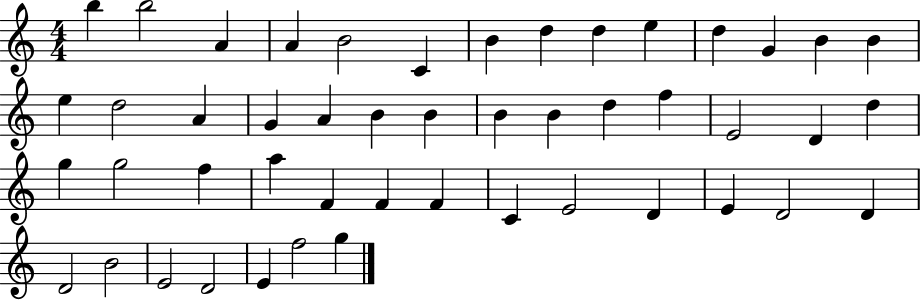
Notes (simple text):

B5/q B5/h A4/q A4/q B4/h C4/q B4/q D5/q D5/q E5/q D5/q G4/q B4/q B4/q E5/q D5/h A4/q G4/q A4/q B4/q B4/q B4/q B4/q D5/q F5/q E4/h D4/q D5/q G5/q G5/h F5/q A5/q F4/q F4/q F4/q C4/q E4/h D4/q E4/q D4/h D4/q D4/h B4/h E4/h D4/h E4/q F5/h G5/q